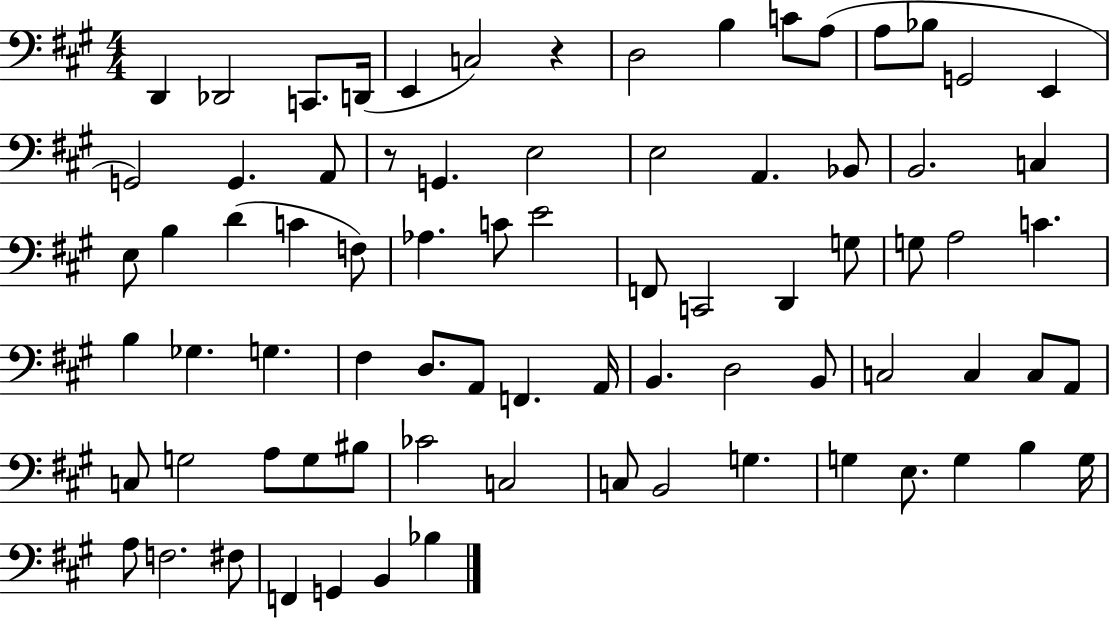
X:1
T:
M:4/4
L:1/8
K:A clef=bass
D,,2 _D,,4 =C,,3/2 (=D,,/2 | E,,2 =C,4) z2 | D,4 B,2 =C (A, | A, _B, =G,,4 E,,2 |
=G,,4) =G,,3 A,, | z =G,,3 E,4 | E,4 A,,3 _B,, | B,,6 =C,2 |
E, B,2 (D2 =C2 =F,) | _A,3 =C E4 | =F,, =C,,4 D,,2 =G, | =G, A,4 =C3 |
B,2 _G,3 =G,3 | F,2 D,3/2 A,, =F,,3 A,,/2 | B,,3 D,4 B,, | =C,4 =C,2 =C, A,, |
=C, =G,4 A, =G, ^B, | _C4 =C,4 | =C, B,,4 =G,3 | =G,2 E,3/2 =G,2 B,2 =G,/2 |
A, =F,6 ^F, | =F,,2 =G,,2 B,,2 _B,2 |]